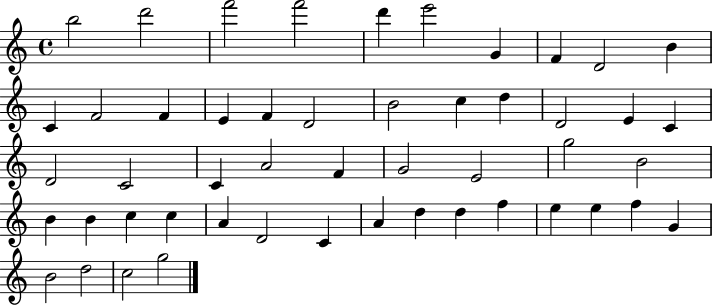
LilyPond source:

{
  \clef treble
  \time 4/4
  \defaultTimeSignature
  \key c \major
  b''2 d'''2 | f'''2 f'''2 | d'''4 e'''2 g'4 | f'4 d'2 b'4 | \break c'4 f'2 f'4 | e'4 f'4 d'2 | b'2 c''4 d''4 | d'2 e'4 c'4 | \break d'2 c'2 | c'4 a'2 f'4 | g'2 e'2 | g''2 b'2 | \break b'4 b'4 c''4 c''4 | a'4 d'2 c'4 | a'4 d''4 d''4 f''4 | e''4 e''4 f''4 g'4 | \break b'2 d''2 | c''2 g''2 | \bar "|."
}